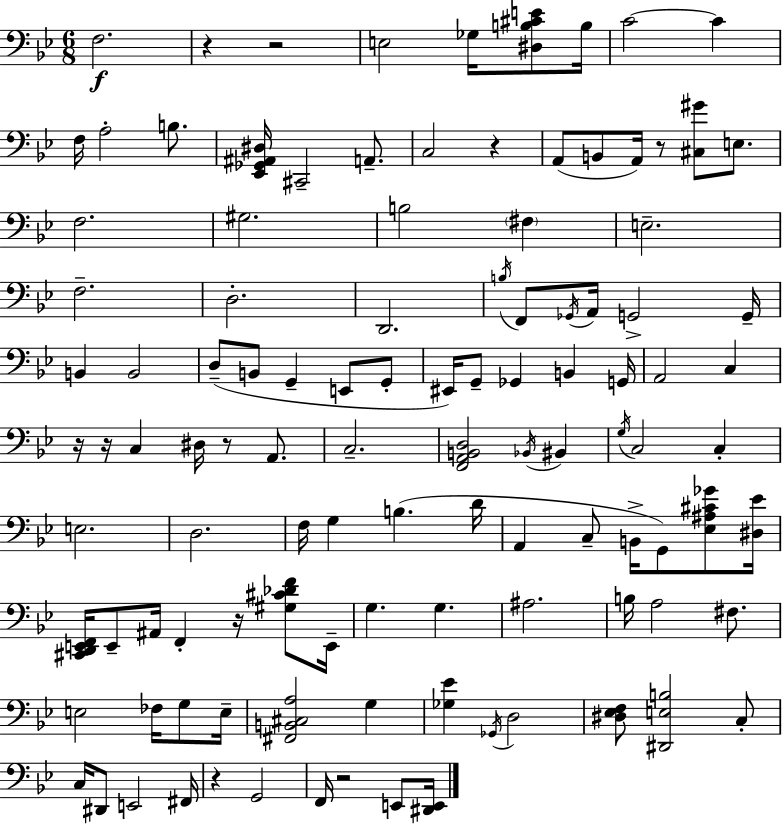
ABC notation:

X:1
T:
M:6/8
L:1/8
K:Gm clef=bass
!f!F,6 | z2 z4 | =E,4 _G,/2 [^D,=B,^C=E] =B,/2 | C4- C2 |
F,/2 .A,4 =B,3/2 | [E,,_G,,^A,,^D,]/2 !tenuto!^C,,4 !tenuto!=A,,3/2 | C,4 z2 | (A,, =B,, A,,/2) z [^C,^G] =E,3/2 |
F,6 | ^G,6 | =B,4 ^F,2 | !tenuto!=E,6 |
!tenuto!F,6 | .D,6 | D,,6 | {/=B,/2} F,, {/_G,,/2} A,,/2 !accent!=G,,4 !tenuto!=G,,/2 |
=B,,2 =B,,4 | (!tenuto!D, =B,, !tenuto!G,,2 =E,, .G,, | ^E,,/2) !tenuto!G,, _G,,2 =B,,2 =G,,/2 | A,,4 C,2 |
z/2 z/2 C,2 ^D,/2 z A,,3/2 | !tenuto!C,6 | [F,,A,,=B,,D,]4 {/_B,,/2} ^B,,2 | {/G,/2} C,4 .C,2 |
=E,6 | D,6 | F,/2 G,2 (=B,3 D/2 | A,,2 !tenuto!C, !accent!=B,,/2 G,,) [E,^A,^C_G] [^D,E]/2 |
[^C,,D,,=E,,F,,]/2 !tenuto!=E,, ^A,,/2 .F,,2 z/2 [^G,^C_DF] !tenuto!=E,,/2 | G,3 G,3 | ^A,6 | =B,/2 A,4 ^F,3/2 |
=E,4 _F,/2 G, !tenuto!=E,/2 | [^F,,=B,,^C,A,]4 G,2 | [_G,E]2 {/_G,,/2} D,4 | [^D,E,F,] [^D,,=E,=B,]4 .C, |
C,/2 ^D,, =E,,4 ^F,,/2 | z2 G,,4 | F,,/2 z4 =E,, [^D,,=E,,]/2 |]